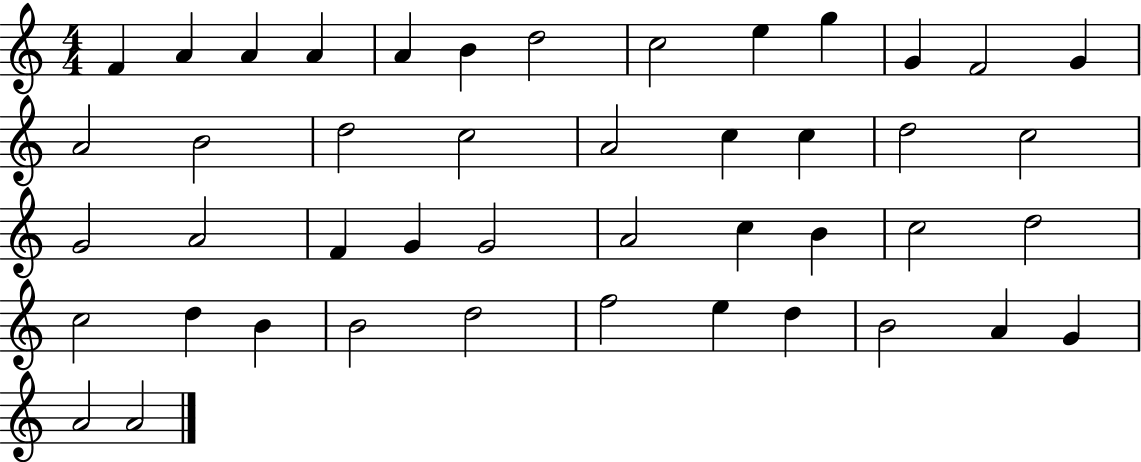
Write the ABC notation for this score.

X:1
T:
M:4/4
L:1/8
K:C
F2 A2 A2 A2 | A2 B2 d4 | c4 e2 g2 | G2 F4 G2 |
A4 B4 | d4 c4 | A4 c2 c2 | d4 c4 |
G4 A4 | F2 G2 G4 | A4 c2 B2 | c4 d4 |
c4 d2 B2 | B4 d4 | f4 e2 d2 | B4 A2 G2 |
A4 A4 |]